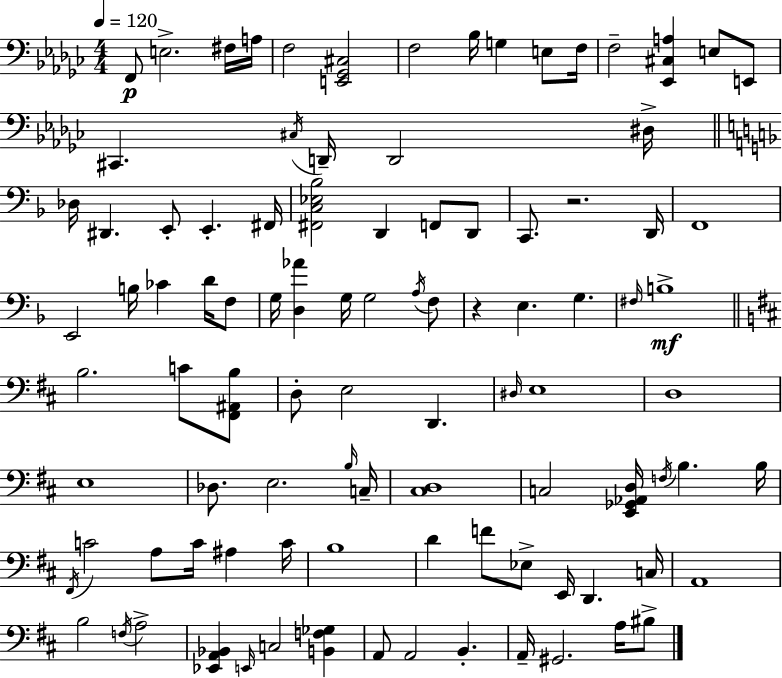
F2/e E3/h. F#3/s A3/s F3/h [E2,Gb2,C#3]/h F3/h Bb3/s G3/q E3/e F3/s F3/h [Eb2,C#3,A3]/q E3/e E2/e C#2/q. {C#3/s} D2/s D2/h D#3/s Db3/s D#2/q. E2/e E2/q. F#2/s [F#2,C3,Eb3,Bb3]/h D2/q F2/e D2/e C2/e. R/h. D2/s F2/w E2/h B3/s Cb4/q D4/s F3/e G3/s [D3,Ab4]/q G3/s G3/h {A3/s} F3/e R/q E3/q. G3/q. {F#3/s} B3/w B3/h. C4/e [F#2,A#2,B3]/e D3/e E3/h D2/q. {D#3/s} E3/w D3/w E3/w Db3/e. E3/h. {B3/s} C3/s [C#3,D3]/w C3/h [E2,Gb2,Ab2,D3]/s {F3/s} B3/q. B3/s {F#2/s} C4/h A3/e C4/s A#3/q C4/s B3/w D4/q F4/e Eb3/e E2/s D2/q. C3/s A2/w B3/h {F3/s} A3/h [Eb2,A2,Bb2]/q {E2/s} C3/h [B2,F3,Gb3]/q A2/e A2/h B2/q. A2/s G#2/h. A3/s B#3/e